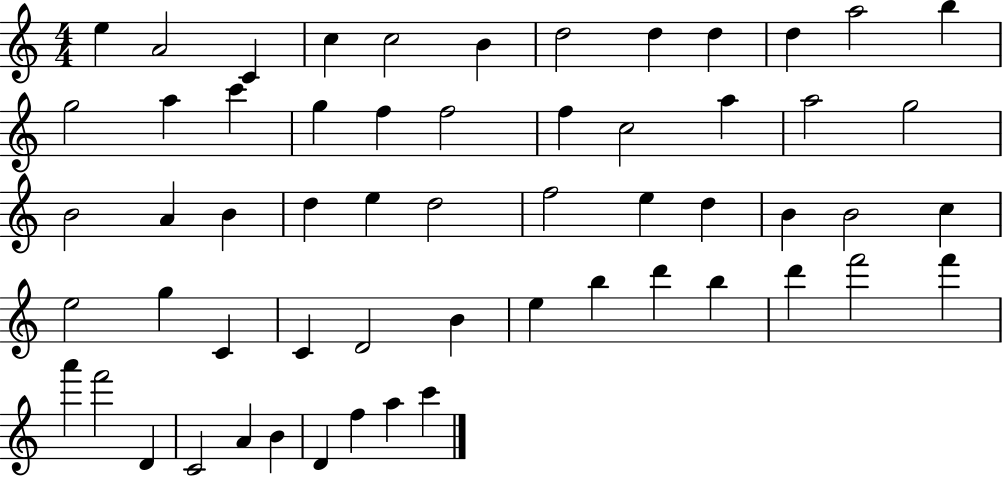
E5/q A4/h C4/q C5/q C5/h B4/q D5/h D5/q D5/q D5/q A5/h B5/q G5/h A5/q C6/q G5/q F5/q F5/h F5/q C5/h A5/q A5/h G5/h B4/h A4/q B4/q D5/q E5/q D5/h F5/h E5/q D5/q B4/q B4/h C5/q E5/h G5/q C4/q C4/q D4/h B4/q E5/q B5/q D6/q B5/q D6/q F6/h F6/q A6/q F6/h D4/q C4/h A4/q B4/q D4/q F5/q A5/q C6/q